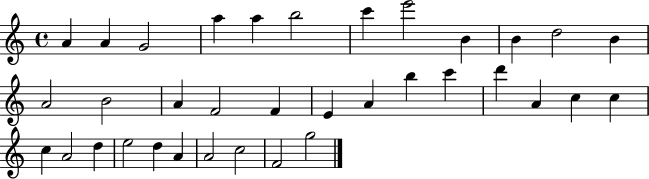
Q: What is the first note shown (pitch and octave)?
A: A4